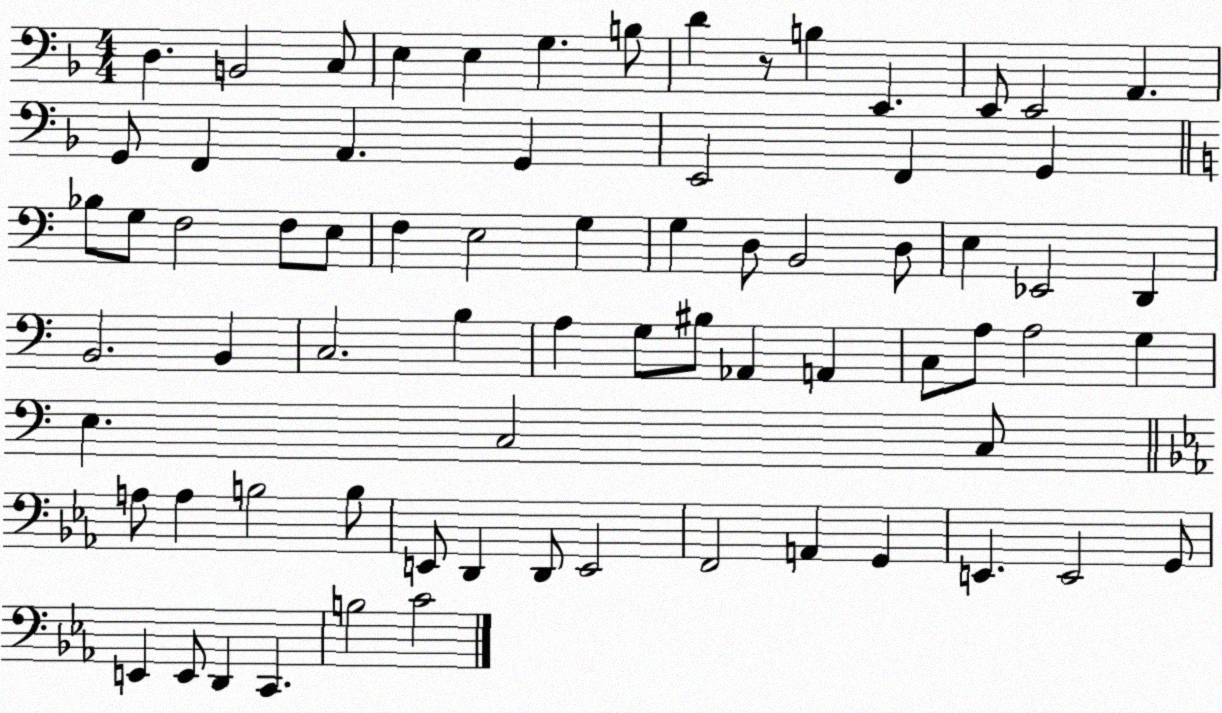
X:1
T:
M:4/4
L:1/8
K:F clef=bass
D,3 =B,,4 C, | E,2 E,2 G,3 =B, | D2 z =B,2 E,,3 | E,, E,,4 A,,3 |
G,, F,,2 A,,3 G,,2 | E,,4 F,,2 G,,2 ||
K:C clef=bass
_B, G, F,4 F, E, | F,2 E,4 G,2 | G,2 D, B,,4 D, | E,2 _E,,4 D,,2 |
B,,6 B,,2 | C,6 B,2 | A,2 G, ^B, _A,,2 =A,,2 | C, A, A,4 G,2 |
E,3 C,4 C, ||
K:Eb clef=bass
=A, =A,2 =B,4 =B, | =E,, D,,2 D,, =E,,4 | F,,4 =A,,2 G,,2 | =E,,3 =E,,4 G,, |
=E,,2 =E,, D,,2 C,,3 | =B,4 C4 |]